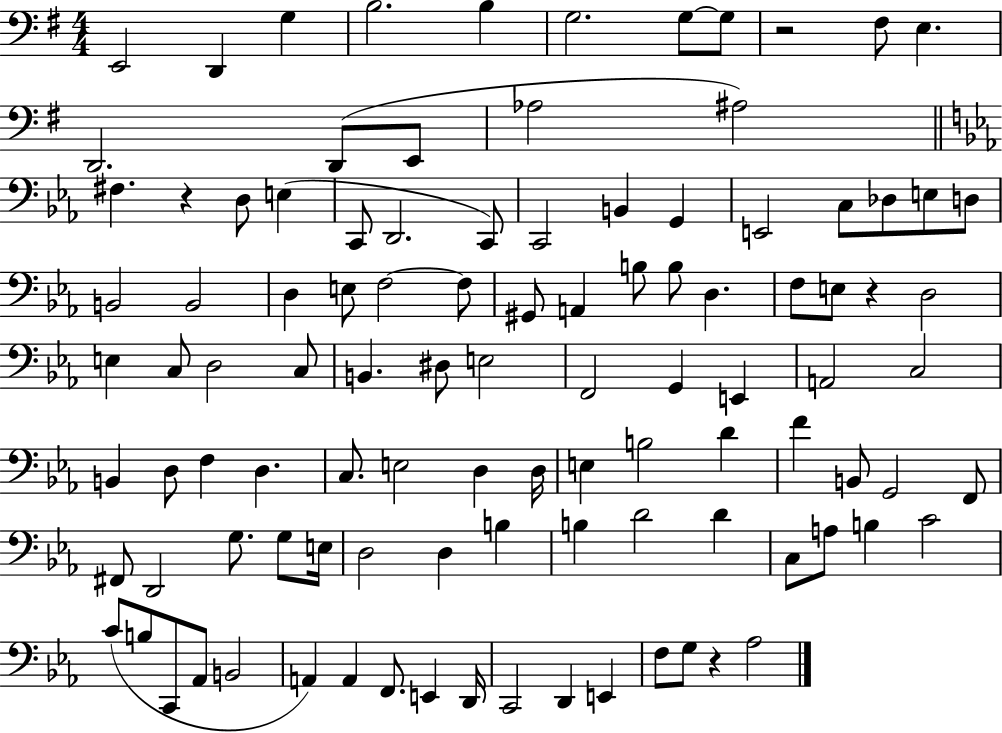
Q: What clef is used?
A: bass